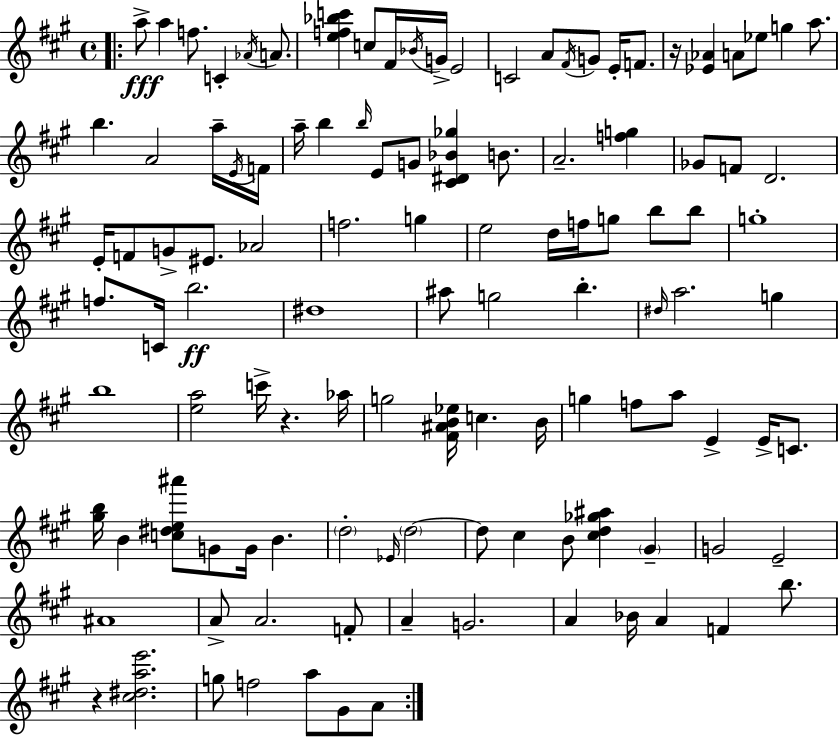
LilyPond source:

{
  \clef treble
  \time 4/4
  \defaultTimeSignature
  \key a \major
  \repeat volta 2 { \bar ".|:" a''8->\fff a''4 f''8. c'4-. \acciaccatura { aes'16 } a'8. | <e'' f'' bes'' c'''>4 c''8 fis'16 \acciaccatura { bes'16 } g'16-> e'2 | c'2 a'8 \acciaccatura { fis'16 } g'8 e'16-. f'8. | r16 <ees' aes'>4 a'8 ees''8 g''4 a''8. | \break b''4. a'2 a''16-- \acciaccatura { e'16 } f'16 | a''16-- b''4 \grace { b''16 } e'8 g'8 <cis' dis' bes' ges''>4 b'8. | a'2.-- <f'' g''>4 | ges'8 f'8 d'2. | \break e'16-. f'8 g'8-> eis'8. aes'2 | f''2. g''4 | e''2 d''16 f''16 g''8 b''8 b''8 | g''1-. | \break f''8. c'16 b''2.\ff | dis''1 | ais''8 g''2 b''4.-. | \grace { dis''16 } a''2. g''4 | \break b''1 | <e'' a''>2 c'''16-> r4. aes''16 | g''2 <fis' ais' b' ees''>16 c''4. b'16 | g''4 f''8 a''8 e'4-> e'16-> c'8. | \break <gis'' b''>16 b'4 <c'' dis'' e'' ais'''>8 g'8 g'16 b'4. | \parenthesize d''2-. \grace { ees'16 } \parenthesize d''2~ | d''8 cis''4 b'8 <cis'' d'' ges'' ais''>4 \parenthesize gis'4-- | g'2 e'2-- | \break ais'1 | a'8-> a'2. f'8-. | a'4-- g'2. | a'4 bes'16 a'4 f'4 b''8. | \break r4 <cis'' dis'' a'' e'''>2. | g''8 f''2 a''8 gis'8 a'8 | }
}